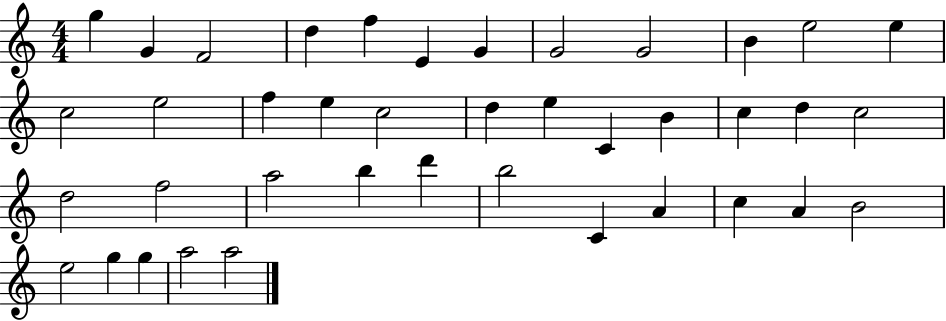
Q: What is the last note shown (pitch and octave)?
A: A5